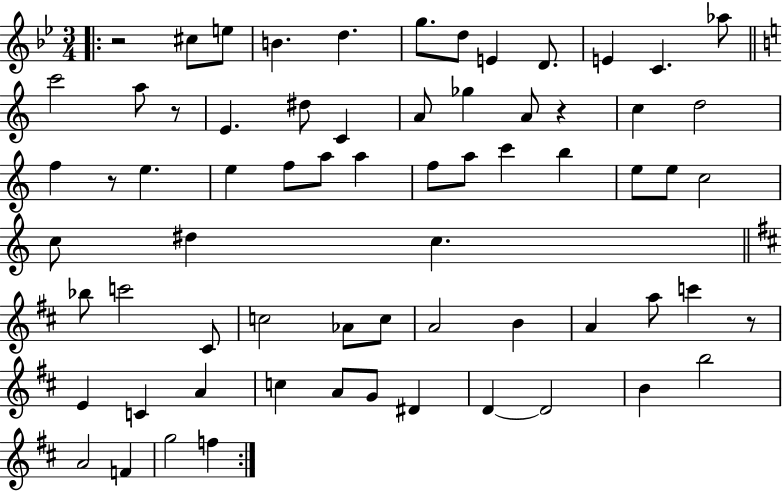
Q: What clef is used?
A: treble